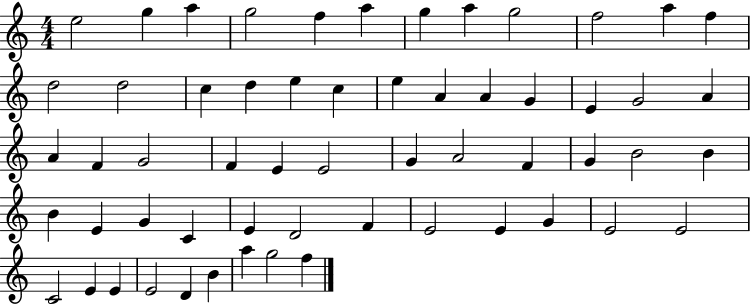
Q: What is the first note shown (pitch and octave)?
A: E5